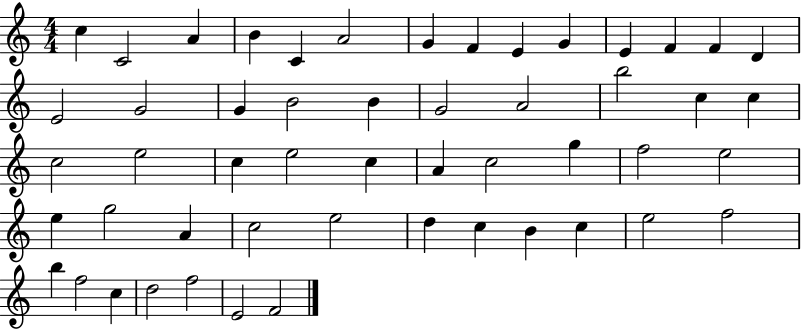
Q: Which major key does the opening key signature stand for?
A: C major